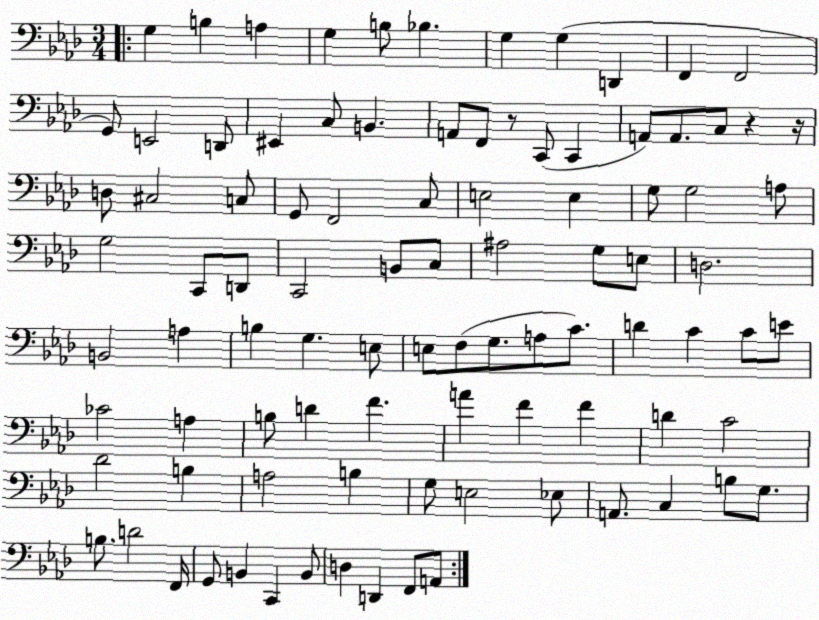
X:1
T:
M:3/4
L:1/8
K:Ab clef=bass
|: G,2 =B,2 =A,2 | G,2 =B, _B,3 | G,2 (G,2 =D,,2 | F,,2 F,,4 |
G,,) =E,,4 =D,, | ^E,,2 C, =B,,3 | =A,, F,, z (C,, C,,2 | =A,,) =A,,3/2 C, z2 z/2 |
=D, ^C,4 =C, | G,, F,,4 C, | =E,4 =E,2 | G, G,4 =A, |
G,4 C,, =D,, | C,,4 =B,, C, | ^A,4 G, =E, | =D,6 |
=B,,4 =A,2 | =B,2 G,3 =E, | =E, (F, G,3/2 =A, C3/2) | =D2 C2 C =E |
_C4 =A,2 | =B, =D2 F3 | =A2 F2 F2 | =D2 C4 |
D4 =B,2 | =A,4 =B,2 | G, =E,4 _E, | =A,,3/2 C,2 =B, G,3/2 |
=B,3/2 =D4 F,,/2 | G,, =B,,2 C,,2 =B,, | =D,2 =D,,2 F,, =A,, :|